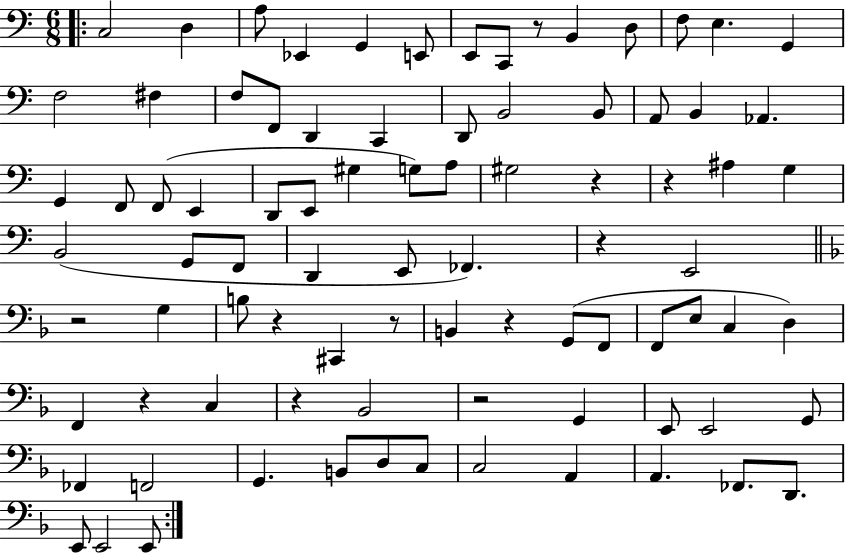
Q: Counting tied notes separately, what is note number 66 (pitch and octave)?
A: D3